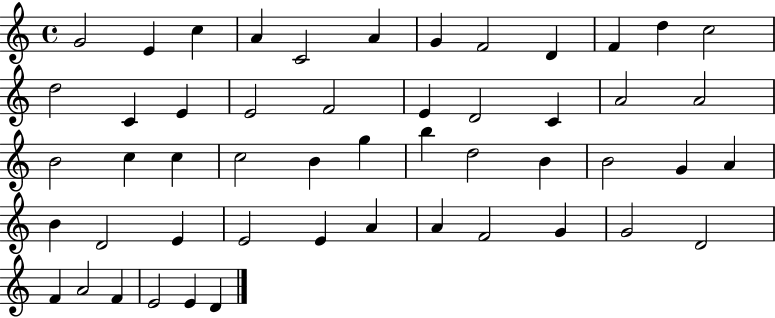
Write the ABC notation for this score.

X:1
T:
M:C
L:1/8
K:C
G4 E2 c2 | A2 C4 A2 | G2 F4 D2 | F2 d2 c4 |
d4 C2 E2 | E4 F4 | E2 D4 C2 | A4 A4 |
B4 c2 c2 | c4 B2 g2 | b2 d4 B2 | B4 G2 A2 |
B2 D4 E2 | E4 E2 A2 | A2 F4 G2 | G4 D4 |
F2 A4 F2 | E4 E2 D2 |]